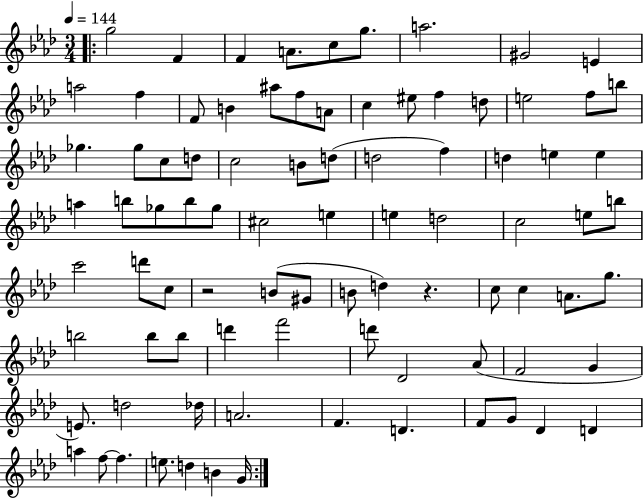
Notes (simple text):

G5/h F4/q F4/q A4/e. C5/e G5/e. A5/h. G#4/h E4/q A5/h F5/q F4/e B4/q A#5/e F5/e A4/e C5/q E#5/e F5/q D5/e E5/h F5/e B5/e Gb5/q. Gb5/e C5/e D5/e C5/h B4/e D5/e D5/h F5/q D5/q E5/q E5/q A5/q B5/e Gb5/e B5/e Gb5/e C#5/h E5/q E5/q D5/h C5/h E5/e B5/e C6/h D6/e C5/e R/h B4/e G#4/e B4/e D5/q R/q. C5/e C5/q A4/e. G5/e. B5/h B5/e B5/e D6/q F6/h D6/e Db4/h Ab4/e F4/h G4/q E4/e. D5/h Db5/s A4/h. F4/q. D4/q. F4/e G4/e Db4/q D4/q A5/q F5/e F5/q. E5/e. D5/q B4/q G4/s